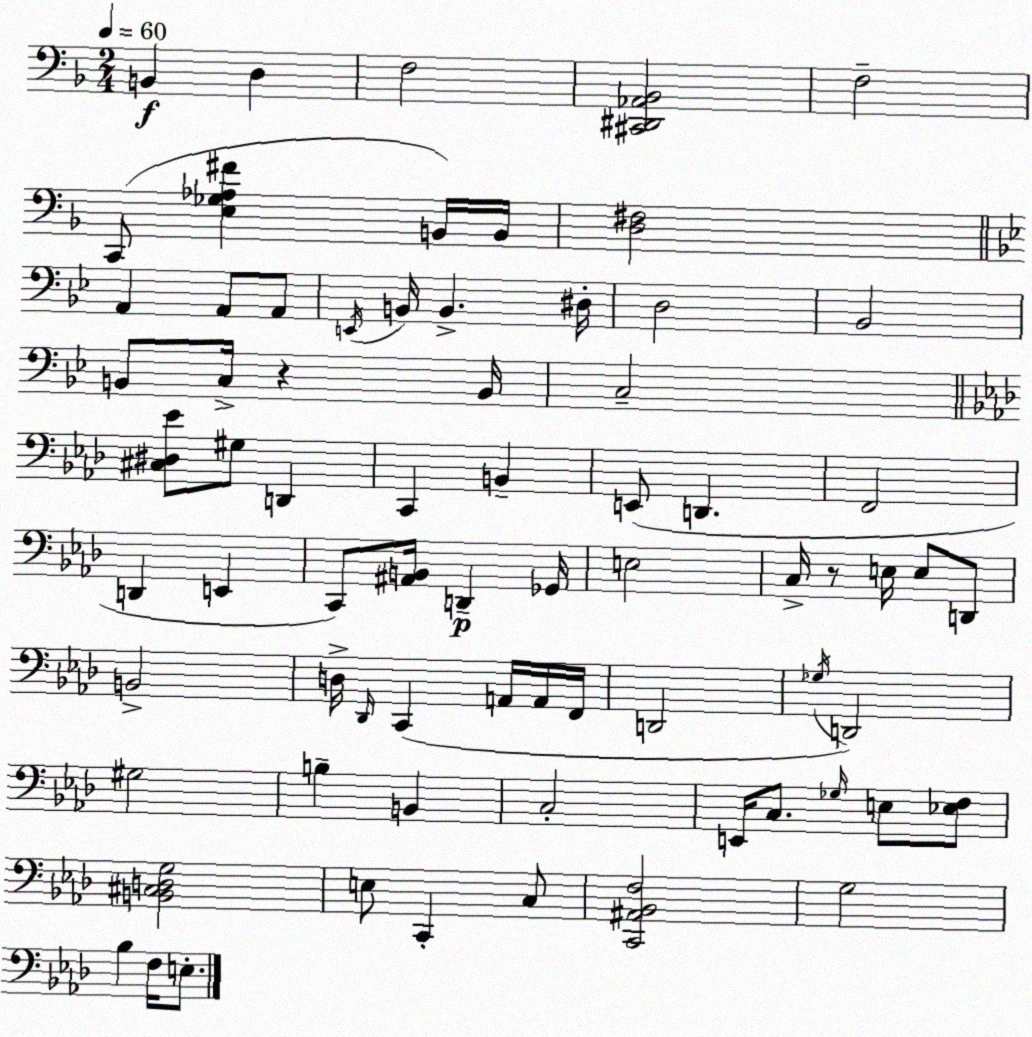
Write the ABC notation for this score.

X:1
T:
M:2/4
L:1/8
Q:1/4=60
K:Dm clef=bass
!f!=B,,2 D,2 | F,4 | [^C,,^D,,_A,,B,,]4 | !tenuto!F,4 |
(C,, [E,_G,_A,^F]2 =B,,/2) =B,,/2 | [D,^F,]4 ||
K:Bb clef=bass
A,,2 A,, A,, | {/=E,,/2} =B,,/2 !accent!=B,,3 .^D,/2 | D,4 | B,,4 |
=B,, !accent!C,/2 z2 =B,,/2 | !tenuto!C,4 ||
K:Fm clef=bass
[^C,^D,E] ^G, =D,,2 | C,,2 !tenuto!=B,,2 | (=E,, =D,,3 | F,,4 |
=D,,2 =E,,2 | C,,) [^A,,=B,,]/2 !p!!tenuto!=D,,2 _G,,/2 | =E,4 | !accent!C,/2 z =E,/2 =E, =D,, |
!accent!=B,,4 | !accent!=D,/2 {_D,,/2} (C,,2 =A,,/2 =A,,/2 F,,/2 | =D,,4 | {/_G,/2} =D,,4) |
^G,4 | !tenuto!=B,2 =B,,2 | .C,4 | =E,,/2 C,3/2 {_G,/2} =E, [_E,F,] |
[=B,,^C,=D,G,]4 | =E, .C,,2 C, | [C,,^A,,B,,F,]4 | G,4 |
B,2 F,/2 .=E,3/2 |]